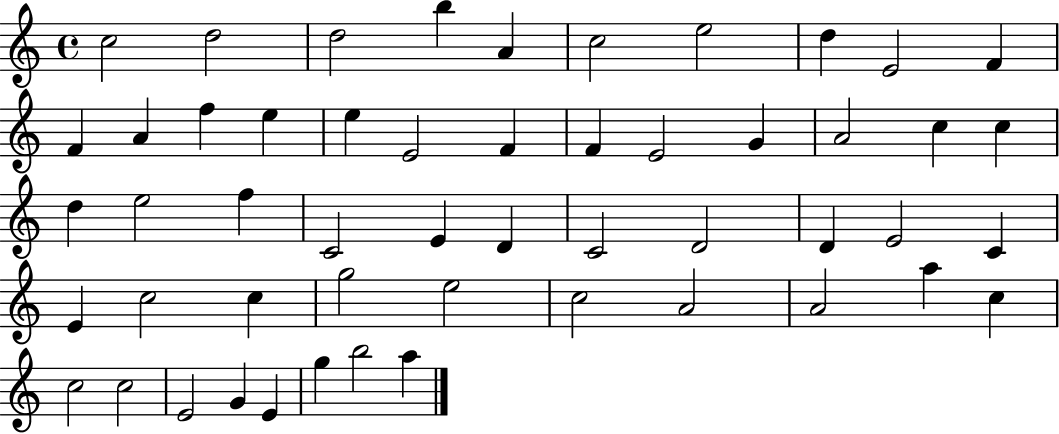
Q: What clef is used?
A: treble